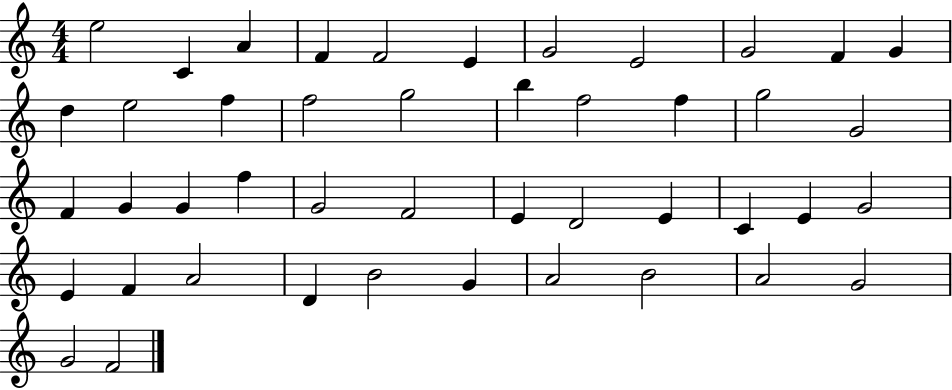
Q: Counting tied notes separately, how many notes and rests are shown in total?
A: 45